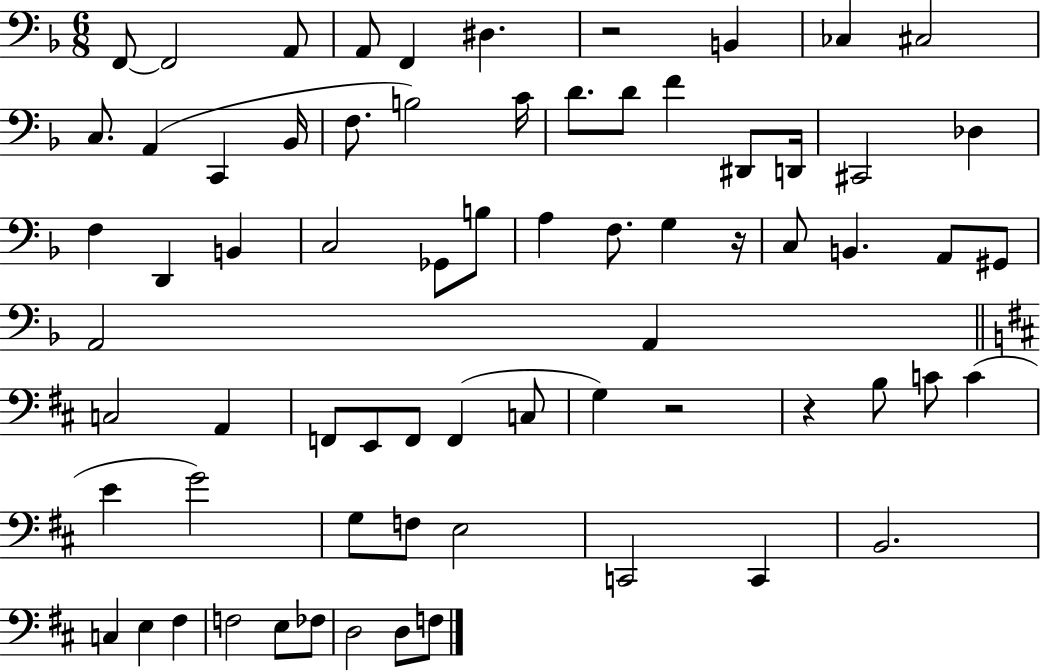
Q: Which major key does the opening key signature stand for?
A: F major